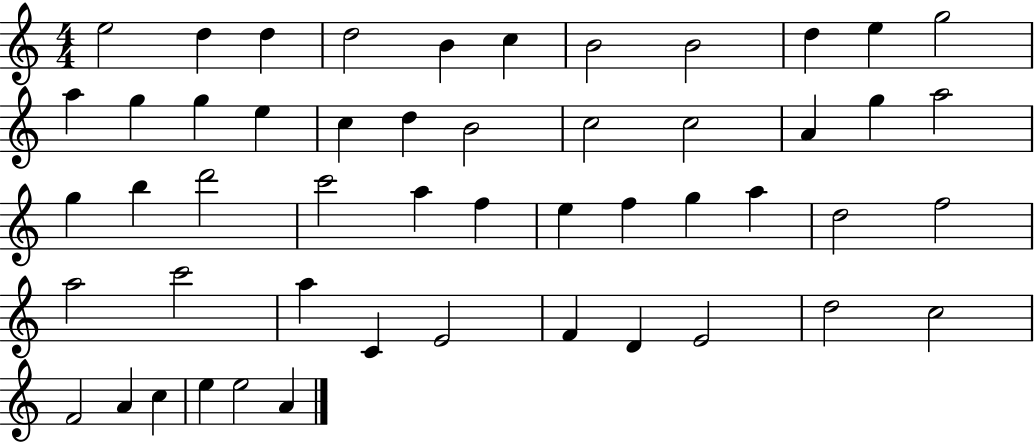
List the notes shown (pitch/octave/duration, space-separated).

E5/h D5/q D5/q D5/h B4/q C5/q B4/h B4/h D5/q E5/q G5/h A5/q G5/q G5/q E5/q C5/q D5/q B4/h C5/h C5/h A4/q G5/q A5/h G5/q B5/q D6/h C6/h A5/q F5/q E5/q F5/q G5/q A5/q D5/h F5/h A5/h C6/h A5/q C4/q E4/h F4/q D4/q E4/h D5/h C5/h F4/h A4/q C5/q E5/q E5/h A4/q